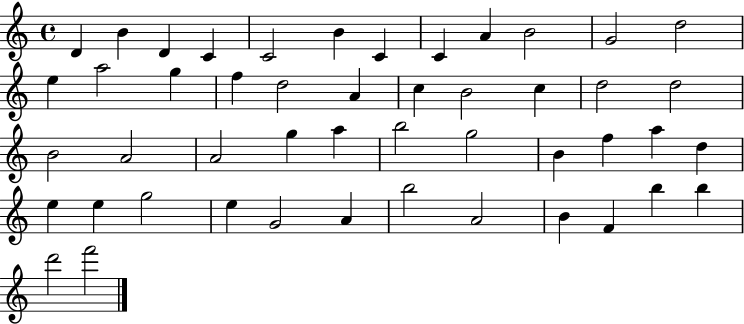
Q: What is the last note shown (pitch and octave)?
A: F6